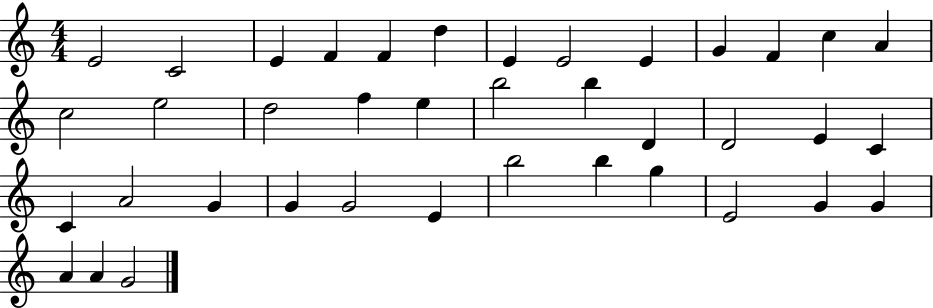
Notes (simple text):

E4/h C4/h E4/q F4/q F4/q D5/q E4/q E4/h E4/q G4/q F4/q C5/q A4/q C5/h E5/h D5/h F5/q E5/q B5/h B5/q D4/q D4/h E4/q C4/q C4/q A4/h G4/q G4/q G4/h E4/q B5/h B5/q G5/q E4/h G4/q G4/q A4/q A4/q G4/h